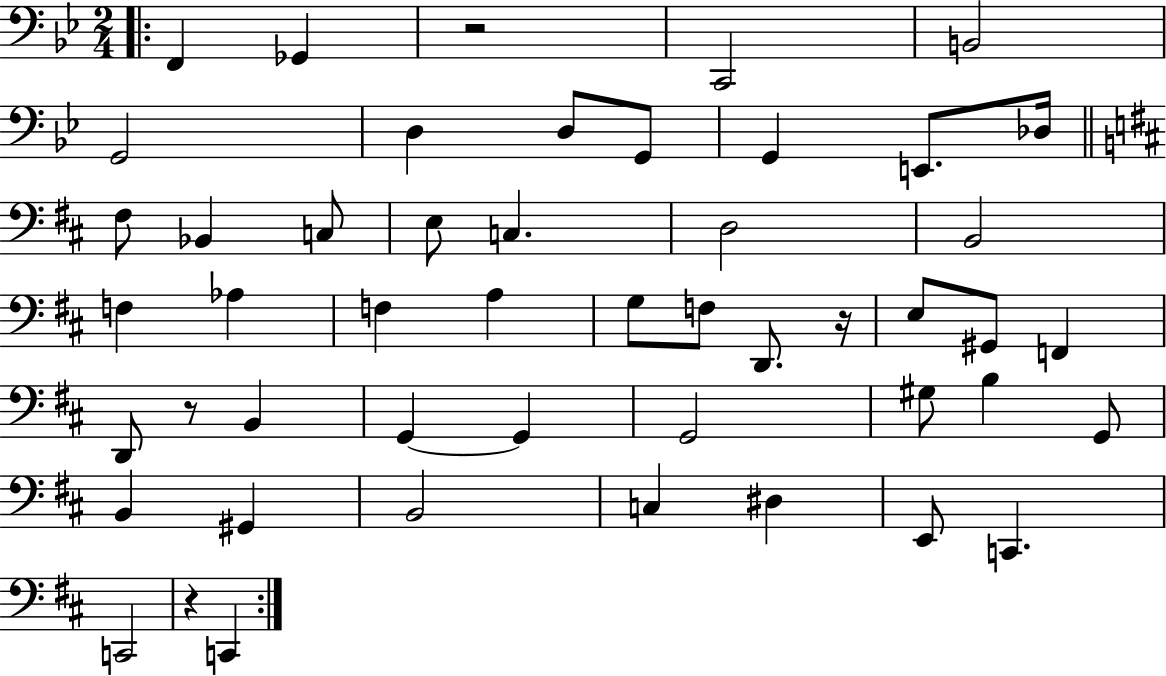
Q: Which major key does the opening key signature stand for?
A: Bb major